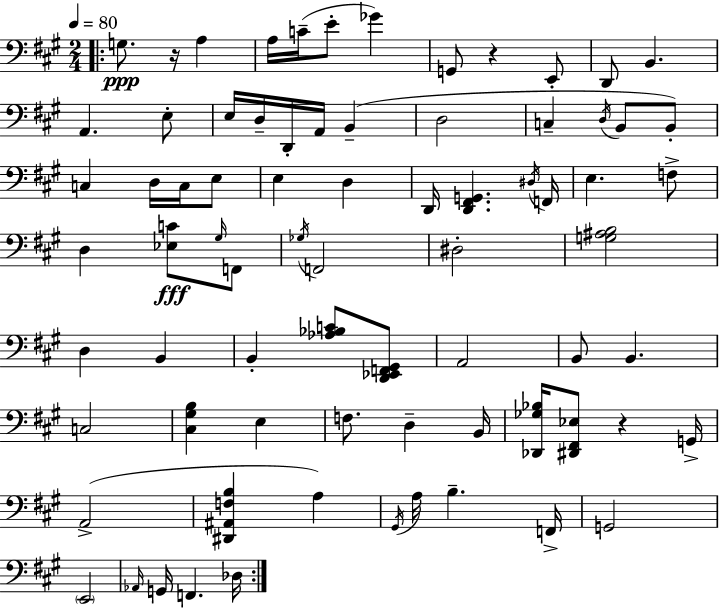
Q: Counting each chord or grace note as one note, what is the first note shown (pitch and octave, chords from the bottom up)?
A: G3